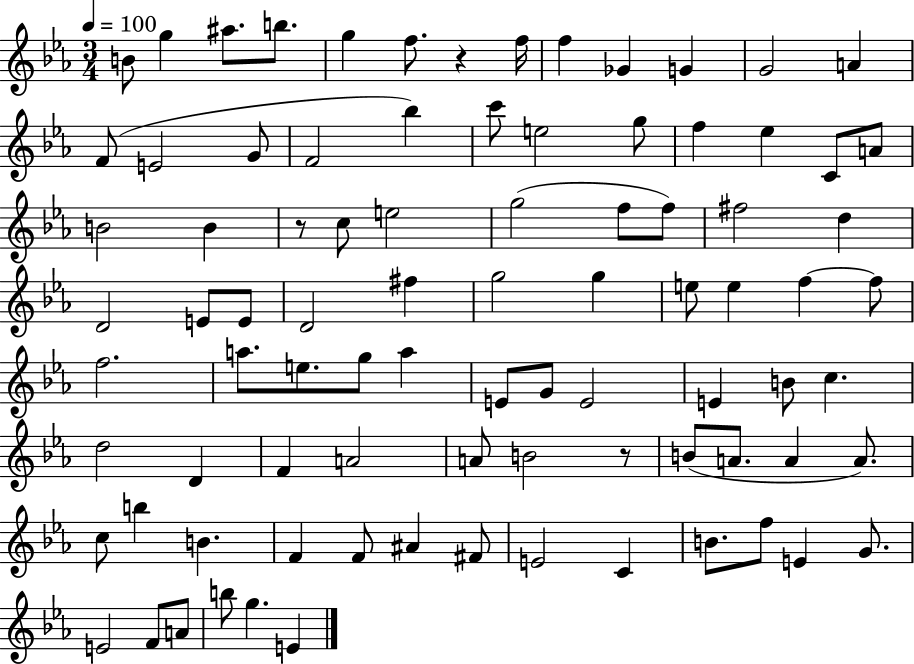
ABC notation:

X:1
T:
M:3/4
L:1/8
Q:1/4=100
K:Eb
=B g2 ^a3/2 =b3/2 | g2 f3/2 z2 f/2 | f2 _G2 =G2 | G4 =A2 |
(F =E4 G | F4 b2) | c' =e4 g | f2 e2 C =A |
=B4 =B2 | z c =e4 | (g4 f f) | ^f4 d2 |
D4 =E =E | D4 ^f2 | g4 g2 | =e =e2 f2- f |
f6 | =a3/2 =e3/2 g =a2 | =E G =E4 | =E2 =B c3 |
d4 D2 | F2 =A4 | =A =B4 z | (=B =A3/2 =A2 =A3/2) |
c =b2 =B3 | F2 F ^A2 ^F | =E4 C2 | =B3/2 f =E2 G3/2 |
=E4 F =A | =b g3 =E2 |]